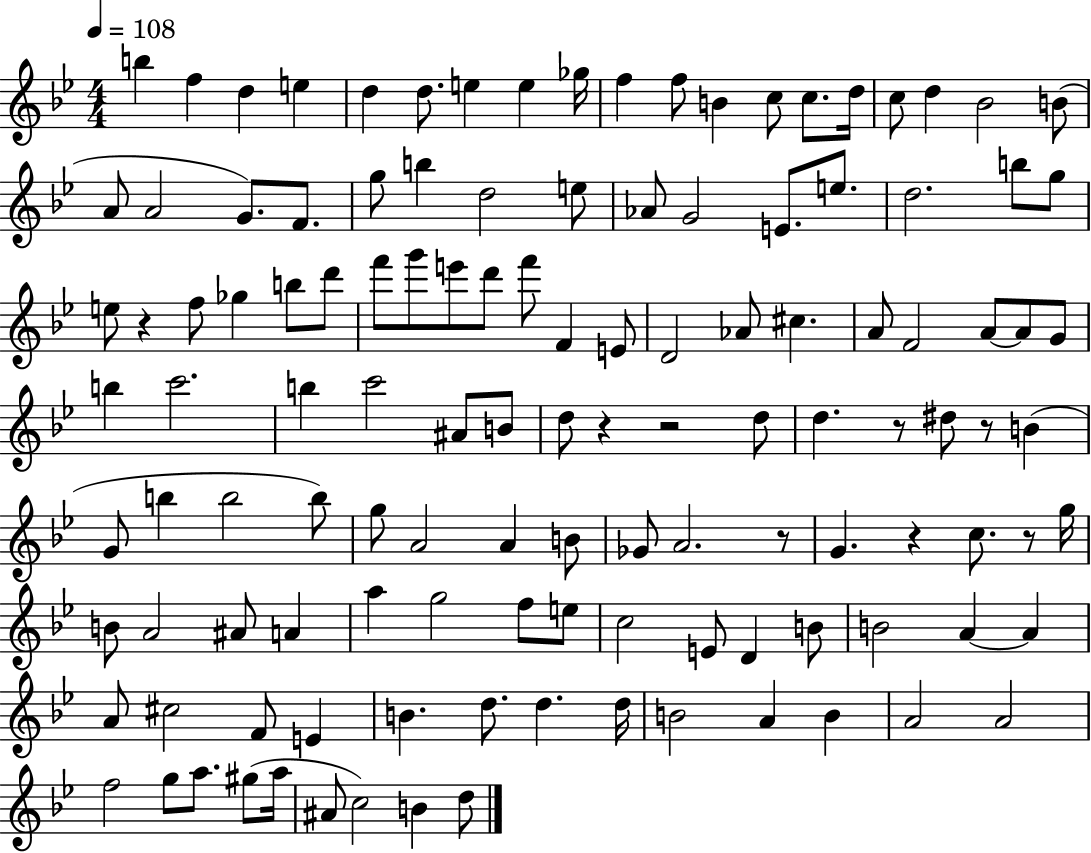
X:1
T:
M:4/4
L:1/8
Q:1/4=108
K:Bb
=b2 f2 d2 =e2 | d2 d3/2 =e2 =e2 _g/2 | f2 f =B2 c c3/2 d/2 | c d2 B4 (=B |
A A4 G3/2) F3/2 | g =b2 d4 =e | _A G4 =E3/2 =e3/2 | d6 =b g |
=e z2 f _g2 =b d' | f' g' =e' d' f' F2 =E | D4 _A ^c3 | A F4 A- A G |
=b2 c'6 | =b2 c'4 ^A =B | d z2 z4 d | d3 z ^d z (=B2 |
G =b2 =b4 =b) | g A4 A2 =B | _G A6 z | G3 z2 c3/2 z g/2 |
=B A4 ^A =A2 | a2 g4 f =e | c4 =E D2 =B | =B4 A2- A2 |
A ^c4 F =E2 | =B3 d3/2 d3 d/2 | =B4 A2 =B2 | A4 A4 |
f4 g a3/2 (^g a/2 | ^A c4) =B2 d |]